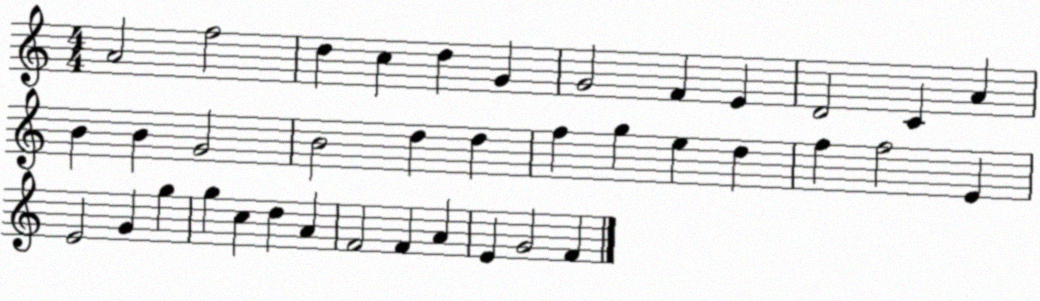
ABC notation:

X:1
T:
M:4/4
L:1/8
K:C
A4 f4 | d2 c2 d2 G2 | G4 F2 E2 | D4 C2 A2 |
B2 B2 G4 | B4 d2 d2 | f2 g2 e2 d2 | f2 f4 E2 |
E4 G2 g2 | g2 c2 d2 A2 | F4 F2 A2 | E2 G4 F2 |]